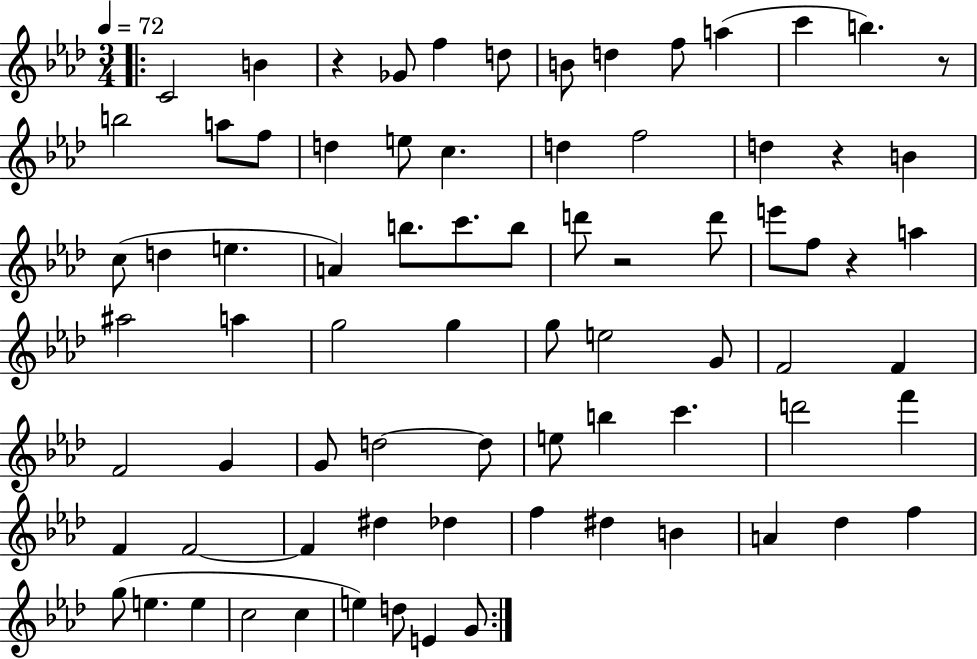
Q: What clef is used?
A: treble